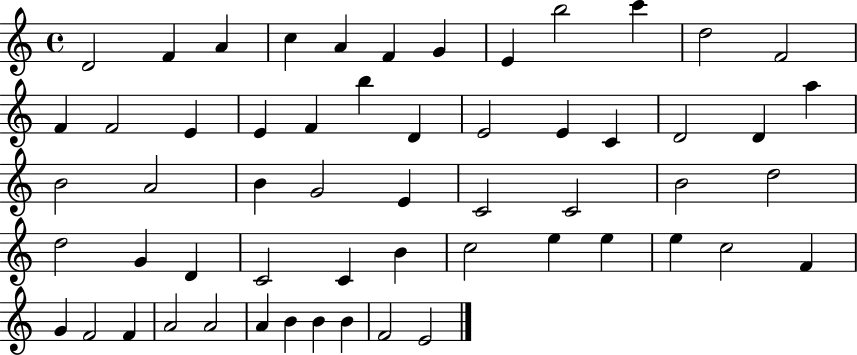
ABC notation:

X:1
T:
M:C
L:1/8
K:C
D4 F2 A2 | c2 A2 F2 G2 | E2 b4 c'2 | d4 F4 |
F2 F4 E2 | E2 F2 b2 D2 | E4 E2 C2 | D4 D2 a2 |
B4 A4 | B2 G4 E2 | C4 C4 | B4 d4 |
d4 G2 D2 | C4 C2 B2 | c4 e2 e2 | e2 c4 F2 |
G2 F4 F2 | A4 A4 | A2 B2 B2 B2 | F4 E4 |]